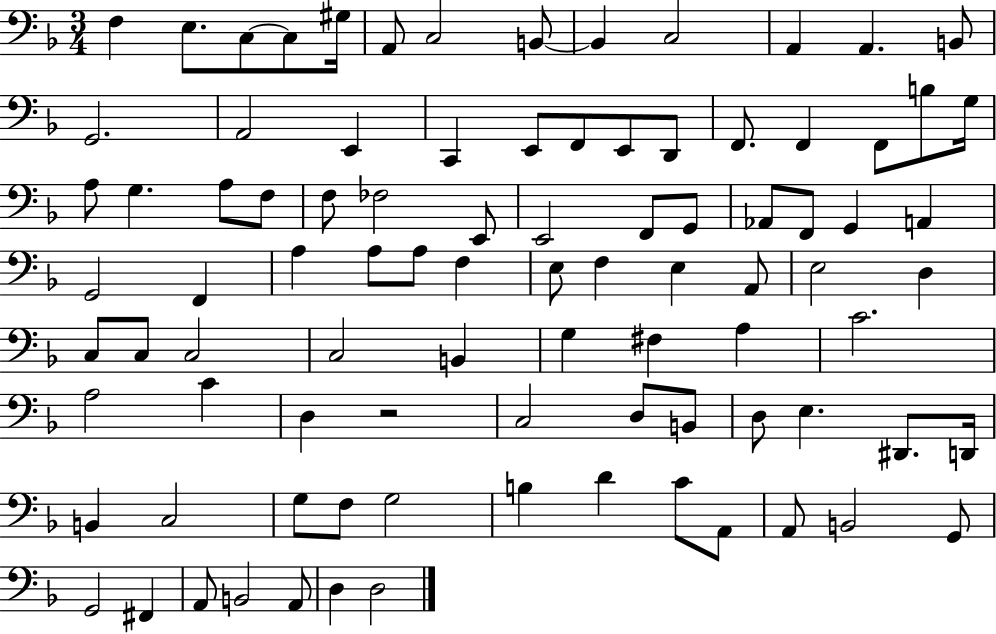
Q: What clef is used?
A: bass